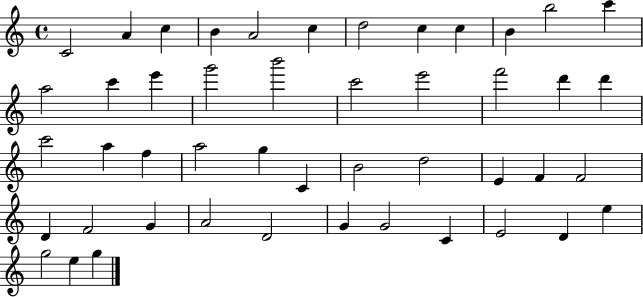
{
  \clef treble
  \time 4/4
  \defaultTimeSignature
  \key c \major
  c'2 a'4 c''4 | b'4 a'2 c''4 | d''2 c''4 c''4 | b'4 b''2 c'''4 | \break a''2 c'''4 e'''4 | g'''2 b'''2 | c'''2 e'''2 | f'''2 d'''4 d'''4 | \break c'''2 a''4 f''4 | a''2 g''4 c'4 | b'2 d''2 | e'4 f'4 f'2 | \break d'4 f'2 g'4 | a'2 d'2 | g'4 g'2 c'4 | e'2 d'4 e''4 | \break g''2 e''4 g''4 | \bar "|."
}